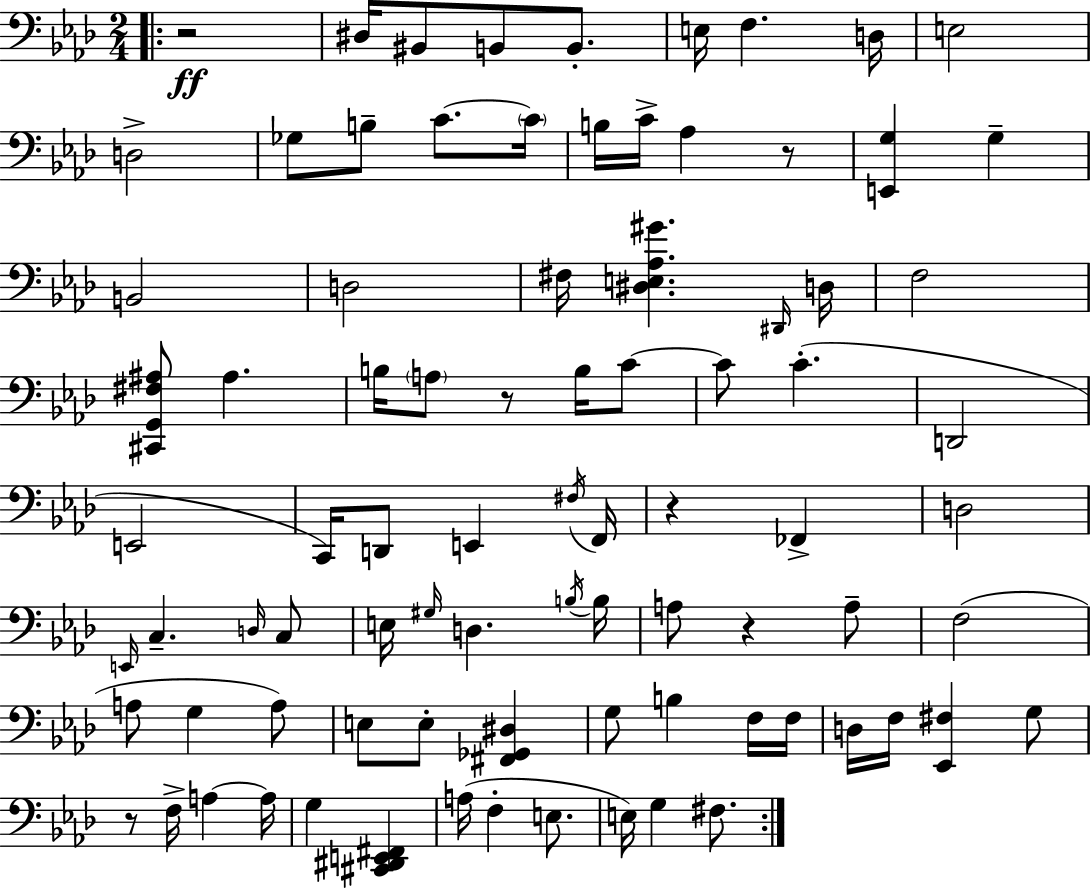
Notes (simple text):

R/h D#3/s B#2/e B2/e B2/e. E3/s F3/q. D3/s E3/h D3/h Gb3/e B3/e C4/e. C4/s B3/s C4/s Ab3/q R/e [E2,G3]/q G3/q B2/h D3/h F#3/s [D#3,E3,Ab3,G#4]/q. {D#2/s} D3/s F3/h [C#2,G2,F#3,A#3]/e A#3/q. B3/s A3/e R/e B3/s C4/e C4/e C4/q. D2/h E2/h C2/s D2/e E2/q {F#3/s} F2/s R/q Fb2/q D3/h {E2/s} C3/q. {D3/s} C3/e E3/s {G#3/s} D3/q. {B3/s} B3/s A3/e R/q A3/e F3/h A3/e G3/q A3/e E3/e E3/e [F#2,Gb2,D#3]/q G3/e B3/q F3/s F3/s D3/s F3/s [Eb2,F#3]/q G3/e R/e F3/s A3/q A3/s G3/q [C#2,D#2,E2,F#2]/q A3/s F3/q E3/e. E3/s G3/q F#3/e.